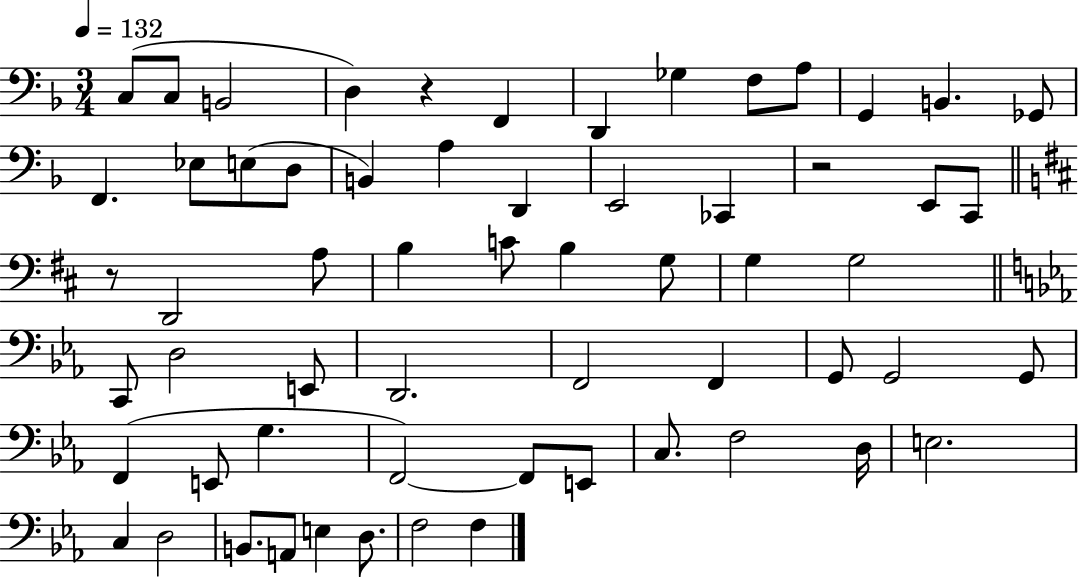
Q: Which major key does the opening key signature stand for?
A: F major